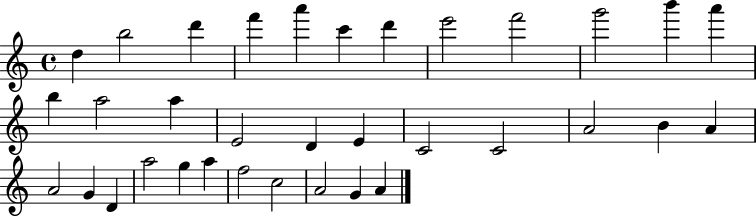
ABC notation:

X:1
T:
M:C
L:1/8
K:C
d2 b4 d'2 | f'2 a'2 c'2 d'2 | e'4 f'4 | g'4 b'2 a'2 |
b2 a4 a2 | E4 D2 E2 | C4 C4 | A4 B2 A2 |
A4 G2 D2 | a4 g2 a2 | f4 c4 | A4 G2 A2 |]